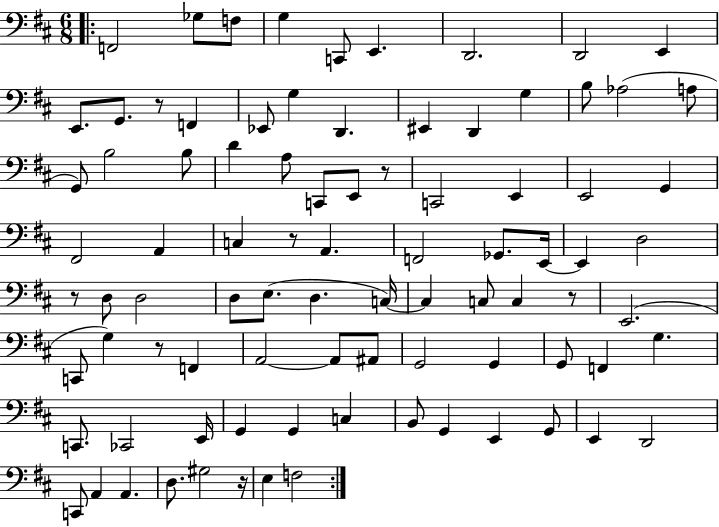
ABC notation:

X:1
T:
M:6/8
L:1/8
K:D clef=bass
|: =F,,4 _G, =F, | G,2 =C,, E,,3 | D,,6 | D,,4 E,,2 |
E,,3/2 G,,3/2 z =F,,2 | _E,, G,2 D,,3 | ^E,,2 D,,2 G,2 | B, (_A,4 =A, |
G,,) B,4 B, | D2 A, =C,, E,, z | =C,,4 E,,2 | E,,4 G,,2 |
F,,4 A,,2 | =C,2 z A,,3 | =F,,4 _G,,3/2 E,,/2- | E,,2 D,4 |
z D, D,4 | D, (E,3/2 D,3 =C,/2-) | =C,2 =C, =C,2 z | (E,,6 |
=C,, G,2) z =F,,2 | A,,4- A,, ^A,, | G,,4 G,,2 | G,, =F,,2 G,3 |
=C,,3/2 _C,,4 E,,/2 | G,,2 G,,2 =C,2 | B,, G,,2 E,,2 G,, | E,,2 D,,4 |
=C,, A,,2 A,,3 | D,3/2 ^G,4 z/2 | E,2 =F,4 :|